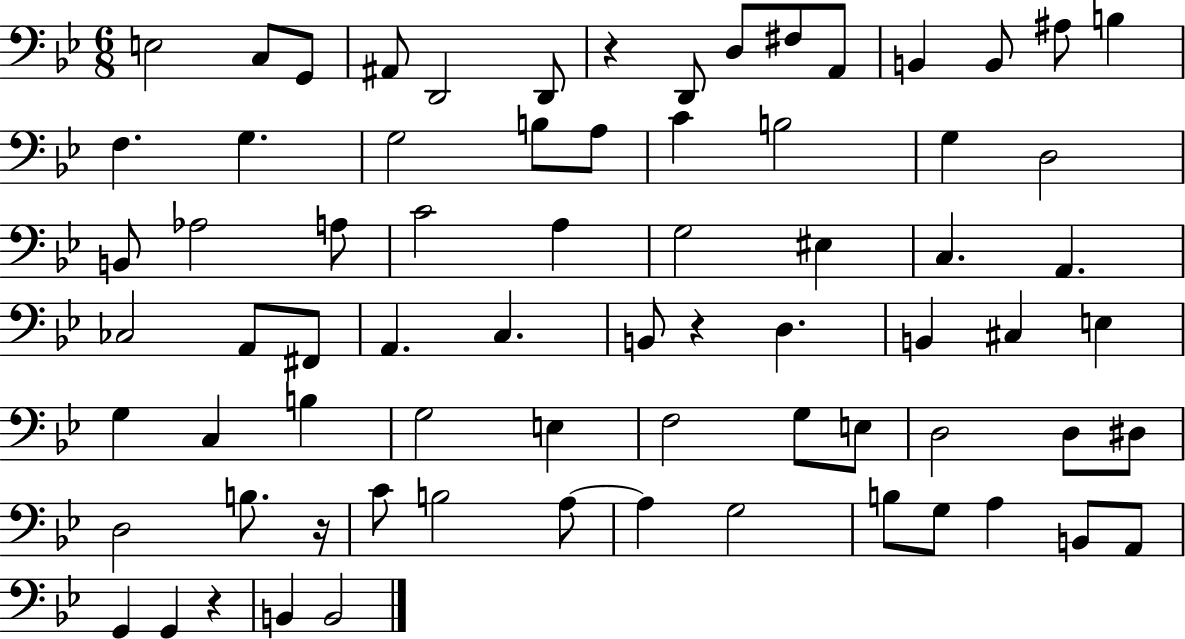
E3/h C3/e G2/e A#2/e D2/h D2/e R/q D2/e D3/e F#3/e A2/e B2/q B2/e A#3/e B3/q F3/q. G3/q. G3/h B3/e A3/e C4/q B3/h G3/q D3/h B2/e Ab3/h A3/e C4/h A3/q G3/h E#3/q C3/q. A2/q. Cb3/h A2/e F#2/e A2/q. C3/q. B2/e R/q D3/q. B2/q C#3/q E3/q G3/q C3/q B3/q G3/h E3/q F3/h G3/e E3/e D3/h D3/e D#3/e D3/h B3/e. R/s C4/e B3/h A3/e A3/q G3/h B3/e G3/e A3/q B2/e A2/e G2/q G2/q R/q B2/q B2/h